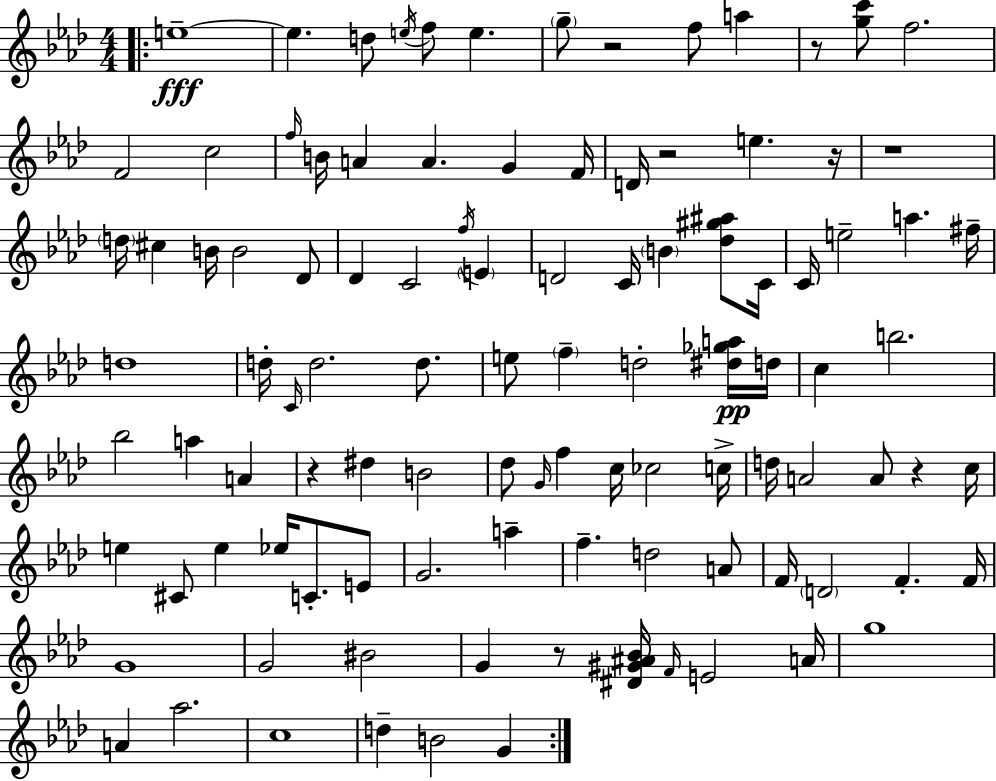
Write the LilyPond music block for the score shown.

{
  \clef treble
  \numericTimeSignature
  \time 4/4
  \key f \minor
  \repeat volta 2 { \bar ".|:" e''1--~\fff | e''4. d''8 \acciaccatura { e''16 } f''8 e''4. | \parenthesize g''8-- r2 f''8 a''4 | r8 <g'' c'''>8 f''2. | \break f'2 c''2 | \grace { f''16 } b'16 a'4 a'4. g'4 f'16 | d'16 r2 e''4. r16 | r1 | \break \parenthesize d''16 cis''4 b'16 b'2 des'8 | des'4 c'2 \acciaccatura { f''16 } \parenthesize e'4 | d'2 c'16 \parenthesize b'4 <des'' gis'' ais''>8 c'16 | c'16 e''2-- a''4. fis''16-- | \break d''1 | d''16-. \grace { c'16 } d''2. d''8. | e''8 \parenthesize f''4-- d''2-. <dis'' ges'' a''>16\pp d''16 | c''4 b''2. | \break bes''2 a''4 a'4 | r4 dis''4 b'2 | des''8 \grace { g'16 } f''4 c''16 ces''2 c''16-> | d''16 a'2 a'8 r4 c''16 | \break e''4 cis'8 e''4 ees''16 c'8.-. e'8 | g'2. a''4-- | f''4.-- d''2 a'8 | f'16 \parenthesize d'2 f'4.-. f'16 | \break g'1 | g'2 bis'2 | g'4 r8 <dis' gis' ais' bes'>16 \grace { f'16 } e'2 a'16 | g''1 | \break a'4 aes''2. | c''1 | d''4-- b'2 g'4 | }
}